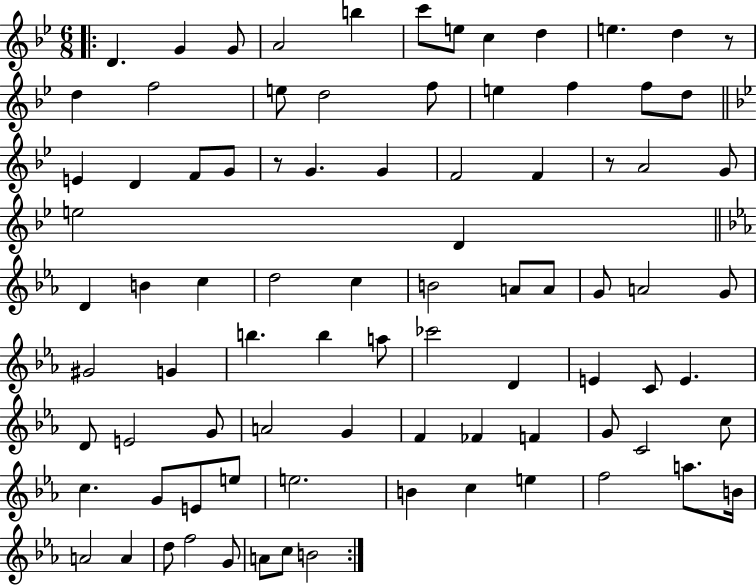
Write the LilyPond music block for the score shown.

{
  \clef treble
  \numericTimeSignature
  \time 6/8
  \key bes \major
  \repeat volta 2 { \bar ".|:" d'4. g'4 g'8 | a'2 b''4 | c'''8 e''8 c''4 d''4 | e''4. d''4 r8 | \break d''4 f''2 | e''8 d''2 f''8 | e''4 f''4 f''8 d''8 | \bar "||" \break \key g \minor e'4 d'4 f'8 g'8 | r8 g'4. g'4 | f'2 f'4 | r8 a'2 g'8 | \break e''2 d'4 | \bar "||" \break \key ees \major d'4 b'4 c''4 | d''2 c''4 | b'2 a'8 a'8 | g'8 a'2 g'8 | \break gis'2 g'4 | b''4. b''4 a''8 | ces'''2 d'4 | e'4 c'8 e'4. | \break d'8 e'2 g'8 | a'2 g'4 | f'4 fes'4 f'4 | g'8 c'2 c''8 | \break c''4. g'8 e'8 e''8 | e''2. | b'4 c''4 e''4 | f''2 a''8. b'16 | \break a'2 a'4 | d''8 f''2 g'8 | a'8 c''8 b'2 | }
}